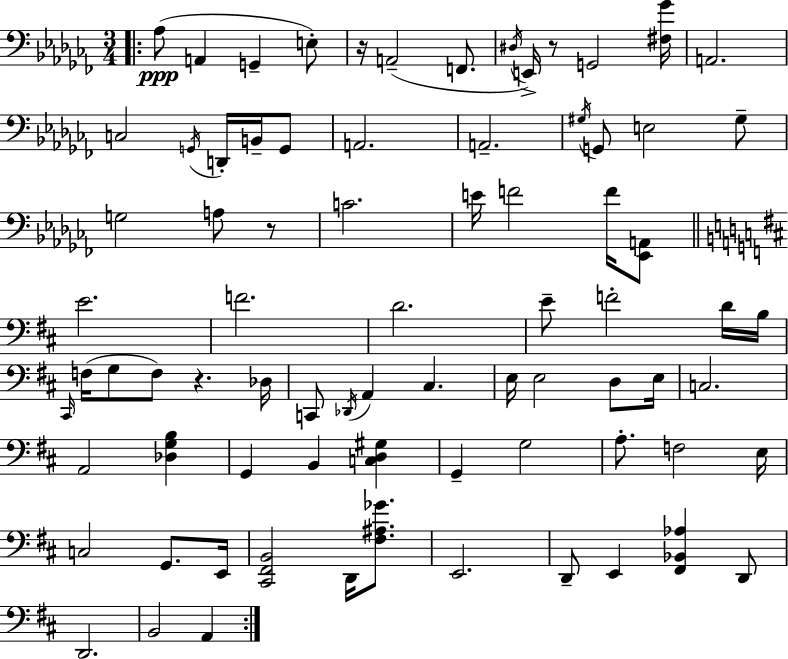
X:1
T:
M:3/4
L:1/8
K:Abm clef=bass
|: (!ppp!A, =A,,2 !tenuto!=G,,2 .=E,) | z/2 (!tenuto!=A,,4 =F,,3/2 | {/^D,/2} !accent!=E,,/2) z =G,,4 [^F,_G]/2 | =A,,6 |
=C,4 {/=G,,/2} .=D,,/2 !tenuto!=B,,/2 =G,, | =A,,6 | !tenuto!=A,,6 | {/^G,/2} =G,, =E,4 !tenuto!^G, |
=G,4 =A, z | =C6 | =E/2 =F4 =F/2 [_E,,=A,,] ||
K:D clef=bass
E6 | =F6 | D6 | !tenuto!E .=F4 D/2 B,/2 |
{C,,/2} (=F,/2 G, =F,) z3 _D,/2 | =C,, {/_D,,/2} A,,2 ^C,3 | E,/2 E,4 D, E,/2 | =C,6 |
A,,4 [_D,G,B,]2 | G,,2 B,,2 [=C,D,^G,]2 | !tenuto!G,,2 G,4 | .A,3/2 =F,4 E,/2 |
=C,4 G,,3/2 E,,/2 | [C,,F,,B,,]4 D,,/2 [F,^A,_G]3/2 | E,,6 | !tenuto!D,, E,,2 [F,,_B,,_A,]2 D,, |
D,,6 | B,,4 A,,2 :|